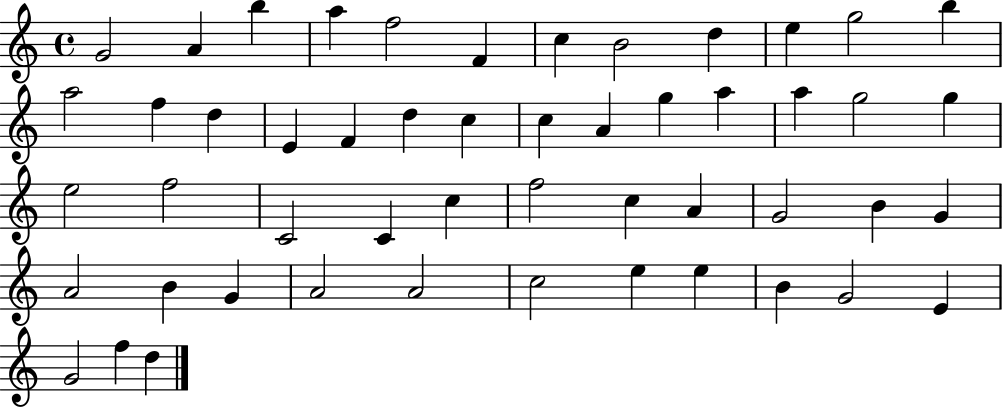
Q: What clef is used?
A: treble